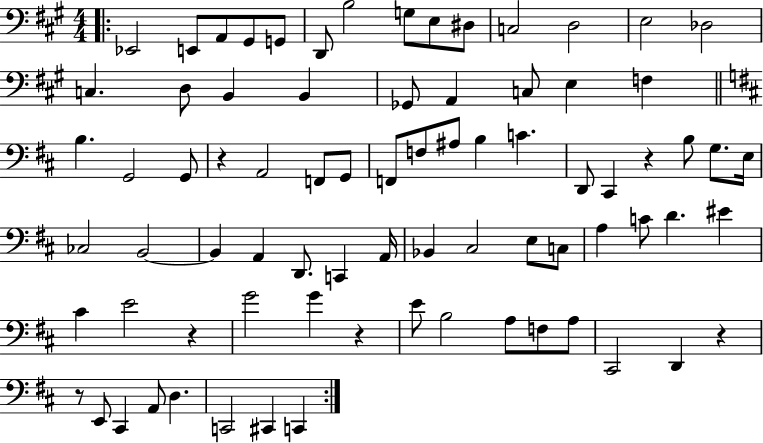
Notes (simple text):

Eb2/h E2/e A2/e G#2/e G2/e D2/e B3/h G3/e E3/e D#3/e C3/h D3/h E3/h Db3/h C3/q. D3/e B2/q B2/q Gb2/e A2/q C3/e E3/q F3/q B3/q. G2/h G2/e R/q A2/h F2/e G2/e F2/e F3/e A#3/e B3/q C4/q. D2/e C#2/q R/q B3/e G3/e. E3/s Cb3/h B2/h B2/q A2/q D2/e. C2/q A2/s Bb2/q C#3/h E3/e C3/e A3/q C4/e D4/q. E#4/q C#4/q E4/h R/q G4/h G4/q R/q E4/e B3/h A3/e F3/e A3/e C#2/h D2/q R/q R/e E2/e C#2/q A2/e D3/q. C2/h C#2/q C2/q